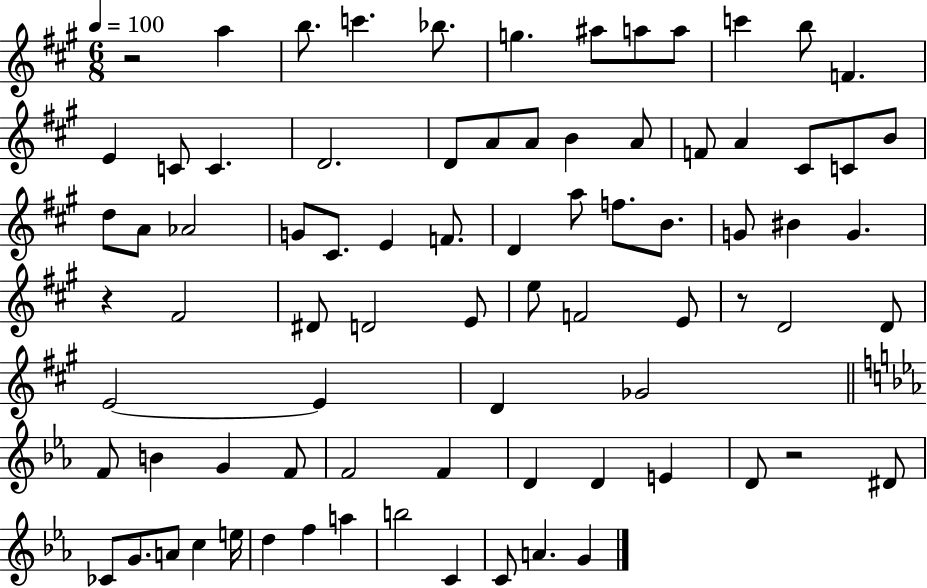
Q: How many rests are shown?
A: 4